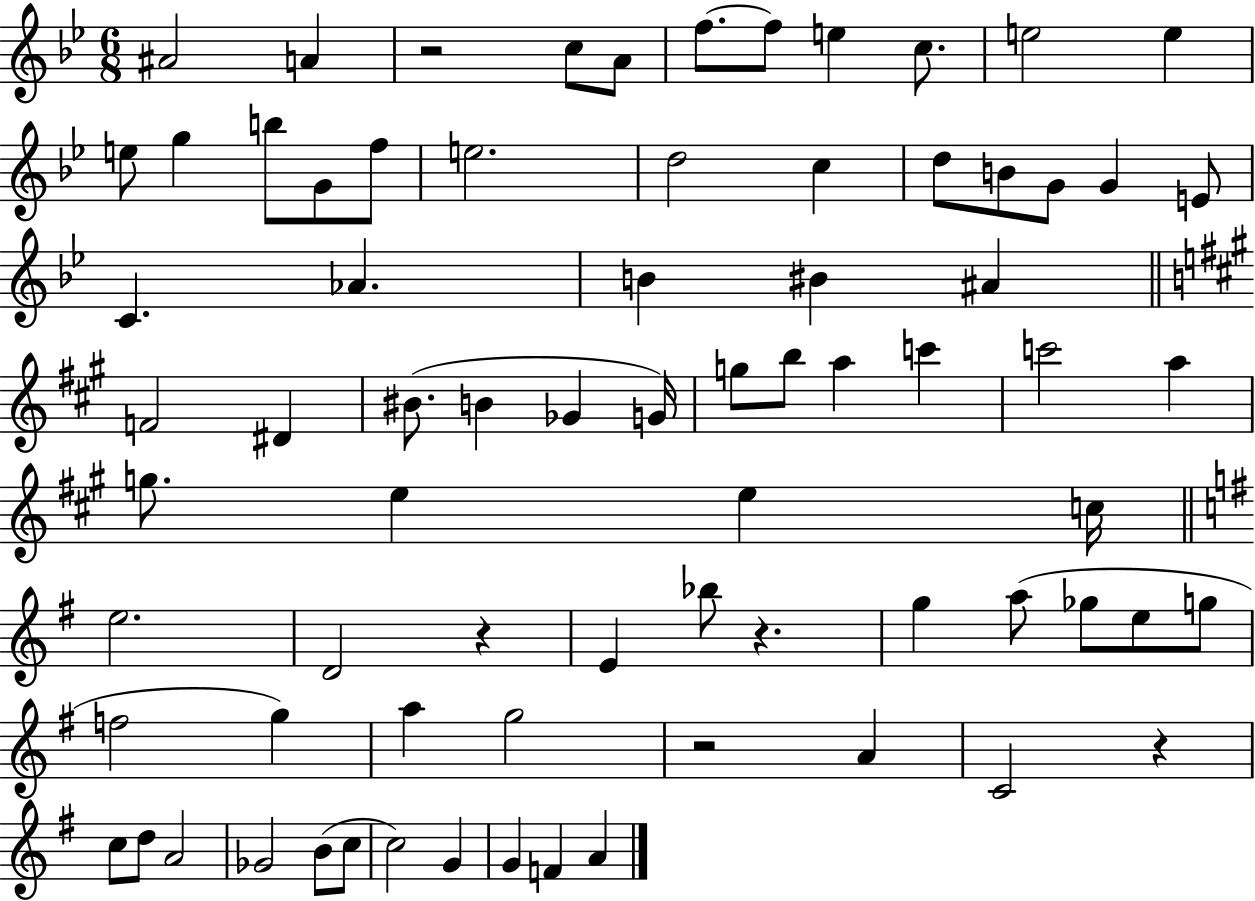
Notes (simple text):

A#4/h A4/q R/h C5/e A4/e F5/e. F5/e E5/q C5/e. E5/h E5/q E5/e G5/q B5/e G4/e F5/e E5/h. D5/h C5/q D5/e B4/e G4/e G4/q E4/e C4/q. Ab4/q. B4/q B#4/q A#4/q F4/h D#4/q B#4/e. B4/q Gb4/q G4/s G5/e B5/e A5/q C6/q C6/h A5/q G5/e. E5/q E5/q C5/s E5/h. D4/h R/q E4/q Bb5/e R/q. G5/q A5/e Gb5/e E5/e G5/e F5/h G5/q A5/q G5/h R/h A4/q C4/h R/q C5/e D5/e A4/h Gb4/h B4/e C5/e C5/h G4/q G4/q F4/q A4/q